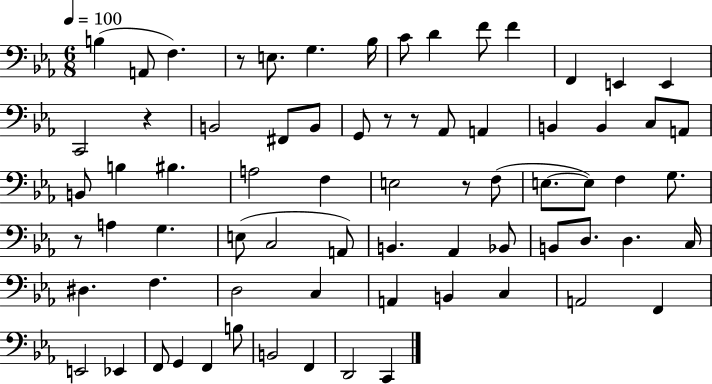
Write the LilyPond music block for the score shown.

{
  \clef bass
  \numericTimeSignature
  \time 6/8
  \key ees \major
  \tempo 4 = 100
  b4( a,8 f4.) | r8 e8. g4. bes16 | c'8 d'4 f'8 f'4 | f,4 e,4 e,4 | \break c,2 r4 | b,2 fis,8 b,8 | g,8 r8 r8 aes,8 a,4 | b,4 b,4 c8 a,8 | \break b,8 b4 bis4. | a2 f4 | e2 r8 f8( | e8.~ e8) f4 g8. | \break r8 a4 g4. | e8( c2 a,8) | b,4. aes,4 bes,8 | b,8 d8. d4. c16 | \break dis4. f4. | d2 c4 | a,4 b,4 c4 | a,2 f,4 | \break e,2 ees,4 | f,8 g,4 f,4 b8 | b,2 f,4 | d,2 c,4 | \break \bar "|."
}